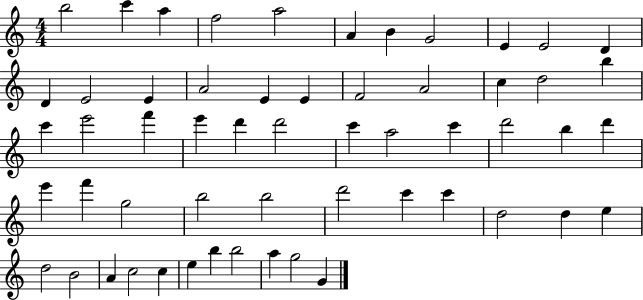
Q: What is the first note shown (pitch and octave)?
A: B5